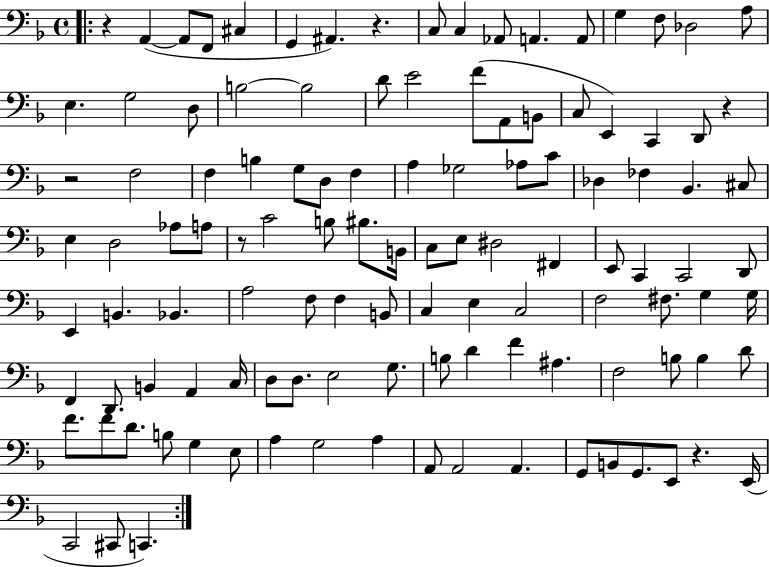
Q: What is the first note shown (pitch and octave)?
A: A2